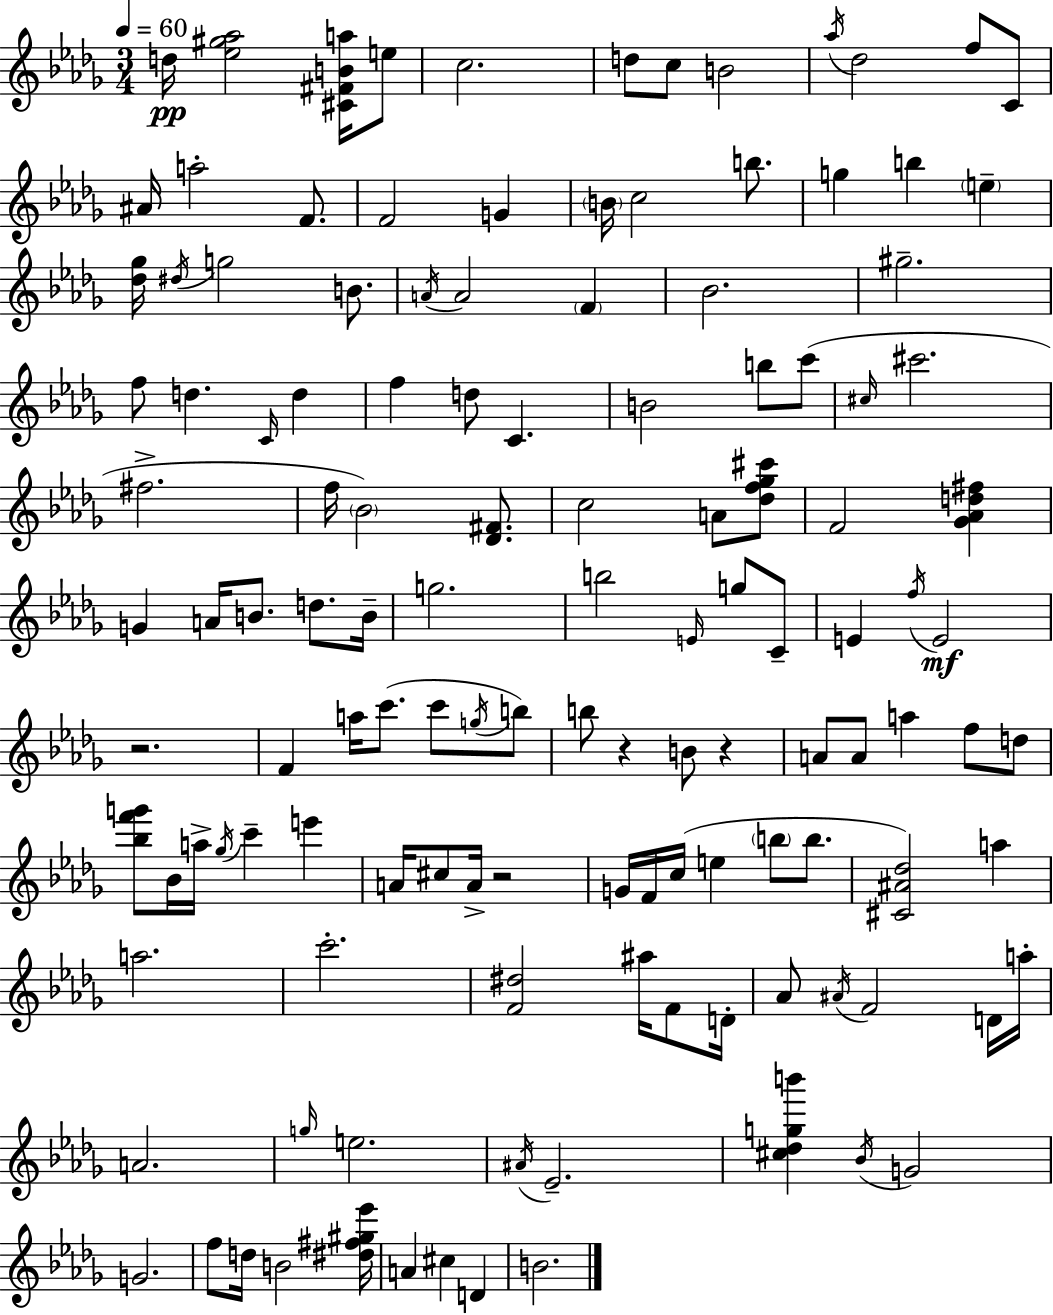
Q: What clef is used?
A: treble